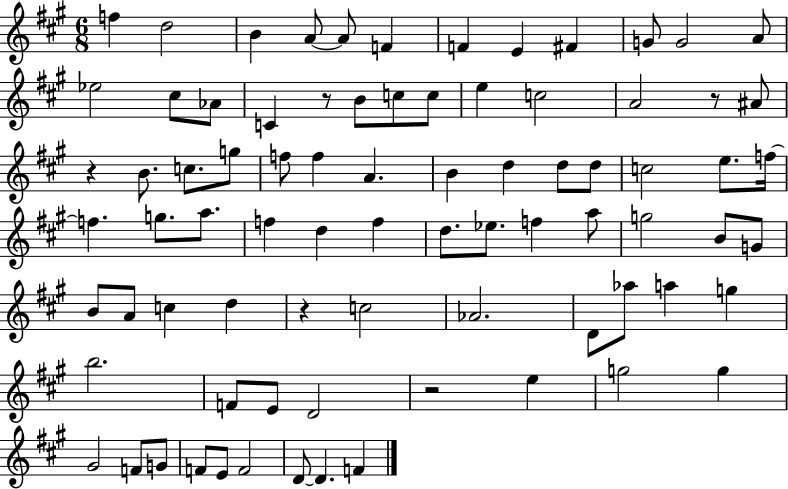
{
  \clef treble
  \numericTimeSignature
  \time 6/8
  \key a \major
  f''4 d''2 | b'4 a'8~ a'8 f'4 | f'4 e'4 fis'4 | g'8 g'2 a'8 | \break ees''2 cis''8 aes'8 | c'4 r8 b'8 c''8 c''8 | e''4 c''2 | a'2 r8 ais'8 | \break r4 b'8. c''8. g''8 | f''8 f''4 a'4. | b'4 d''4 d''8 d''8 | c''2 e''8. f''16~ | \break f''4. g''8. a''8. | f''4 d''4 f''4 | d''8. ees''8. f''4 a''8 | g''2 b'8 g'8 | \break b'8 a'8 c''4 d''4 | r4 c''2 | aes'2. | d'8 aes''8 a''4 g''4 | \break b''2. | f'8 e'8 d'2 | r2 e''4 | g''2 g''4 | \break gis'2 f'8 g'8 | f'8 e'8 f'2 | d'8~ d'4. f'4 | \bar "|."
}